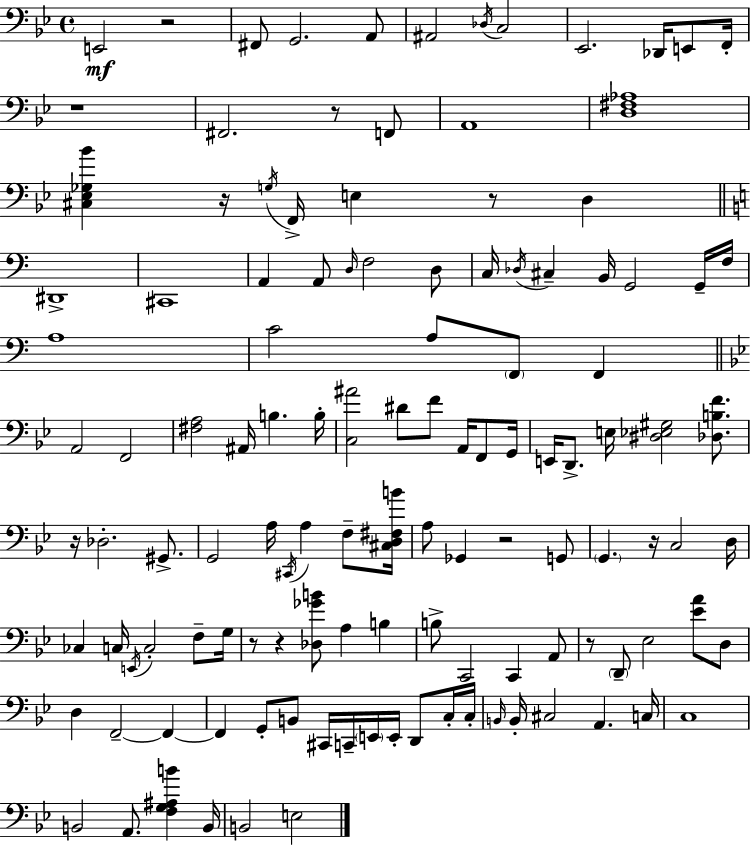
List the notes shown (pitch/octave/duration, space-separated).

E2/h R/h F#2/e G2/h. A2/e A#2/h {Db3/s} C3/h Eb2/h. Db2/s E2/e F2/s R/w F#2/h. R/e F2/e A2/w [D3,F#3,Ab3]/w [C#3,Eb3,Gb3,Bb4]/q R/s {G3/s} F2/s E3/q R/e D3/q D#2/w C#2/w A2/q A2/e {D3/s} F3/h D3/e C3/s {Db3/s} C#3/q B2/s G2/h G2/s F3/s A3/w C4/h A3/e F2/e F2/q A2/h F2/h [F#3,A3]/h A#2/s B3/q. B3/s [C3,A#4]/h D#4/e F4/e A2/s F2/e G2/s E2/s D2/e. E3/s [D#3,Eb3,G#3]/h [Db3,B3,F4]/e. R/s Db3/h. G#2/e. G2/h A3/s {C#2/s} A3/q F3/e [C#3,D3,F#3,B4]/s A3/e Gb2/q R/h G2/e G2/q. R/s C3/h D3/s Cb3/q C3/s {E2/s} C3/h F3/e G3/s R/e R/q [Db3,Gb4,B4]/e A3/q B3/q B3/e C2/h C2/q A2/e R/e D2/e Eb3/h [Eb4,A4]/e D3/e D3/q F2/h F2/q F2/q G2/e B2/e C#2/s C2/s E2/s E2/s D2/e C3/s C3/s {B2/s} B2/s C#3/h A2/q. C3/s C3/w B2/h A2/e. [F3,G3,A#3,B4]/q B2/s B2/h E3/h